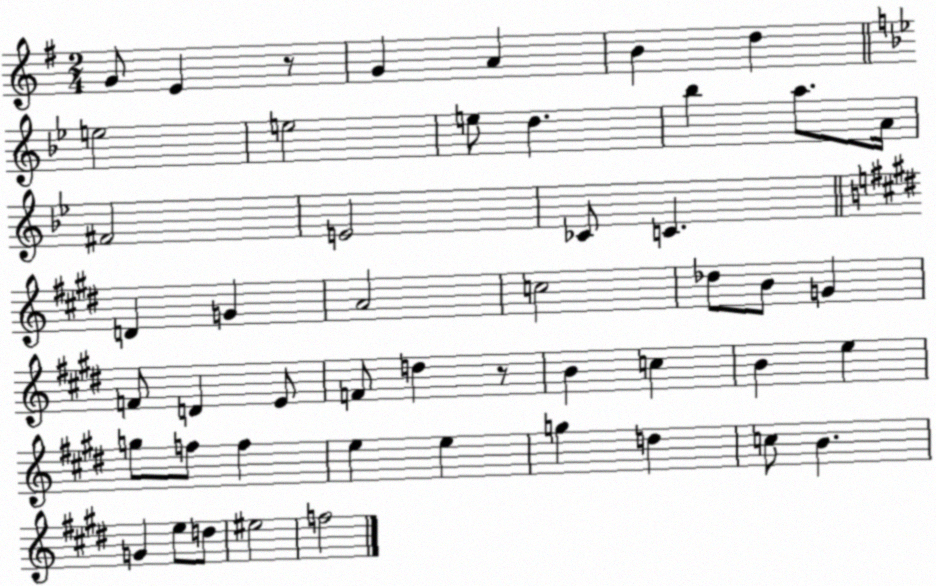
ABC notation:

X:1
T:
M:2/4
L:1/8
K:G
G E2 z | G2 A2 | B2 d2 ||
K:Bb
=e4 | =e4 | =e d3 | b2 a3/2 A/2 |
^F4 | =E4 | _C =C3 ||
K:E
=D2 =G2 | A4 | =c4 | _d B =G2 |
=F =D2 E | =F =d2 z | B2 =c2 | B2 e2 |
=g =f =f2 | e2 e2 | =g2 =d2 | =c B3 |
=G2 e =d | ^e4 | =f4 |]